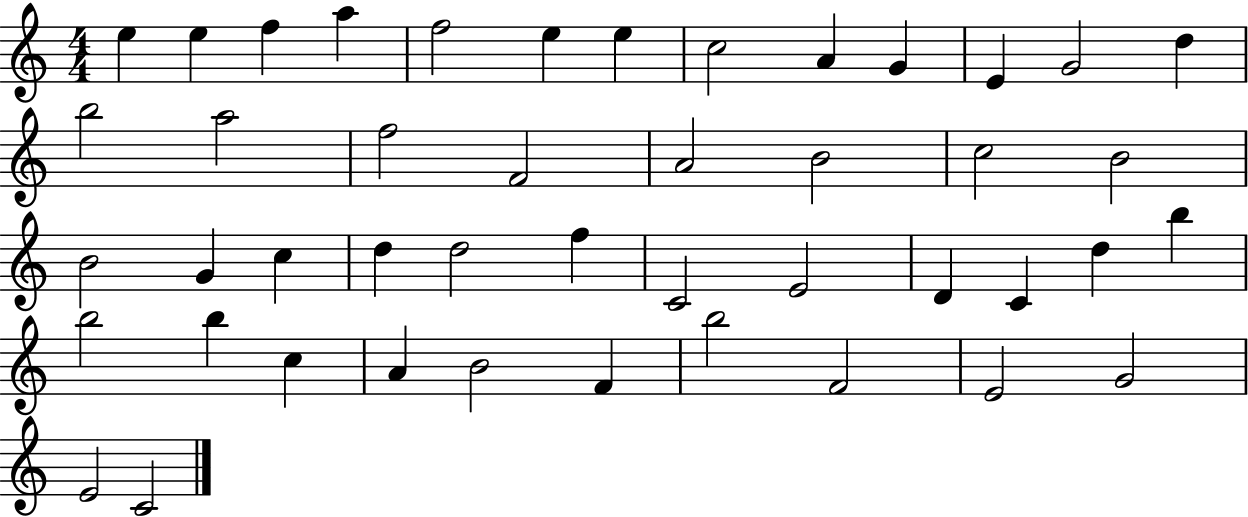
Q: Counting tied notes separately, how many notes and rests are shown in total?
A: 45